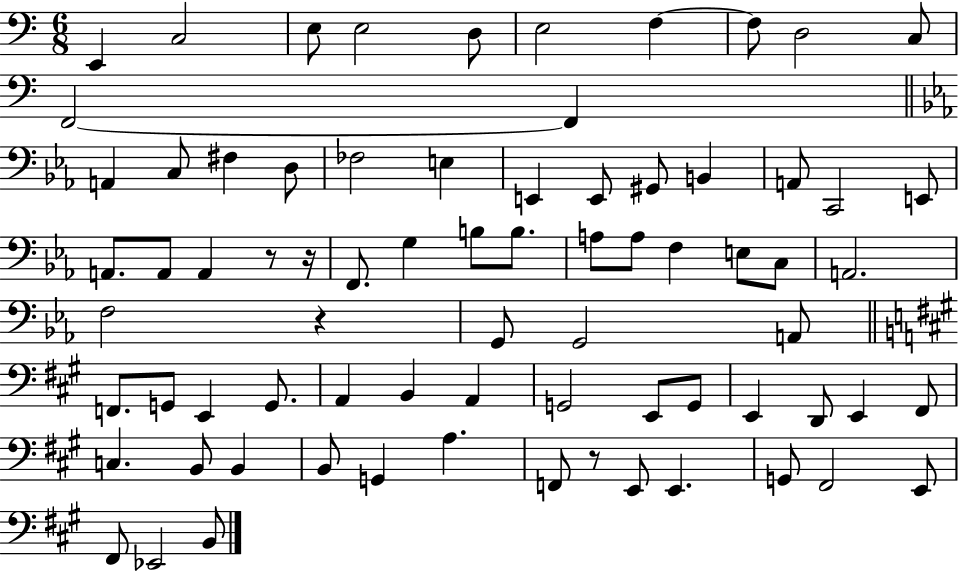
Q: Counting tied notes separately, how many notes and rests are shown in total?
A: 75